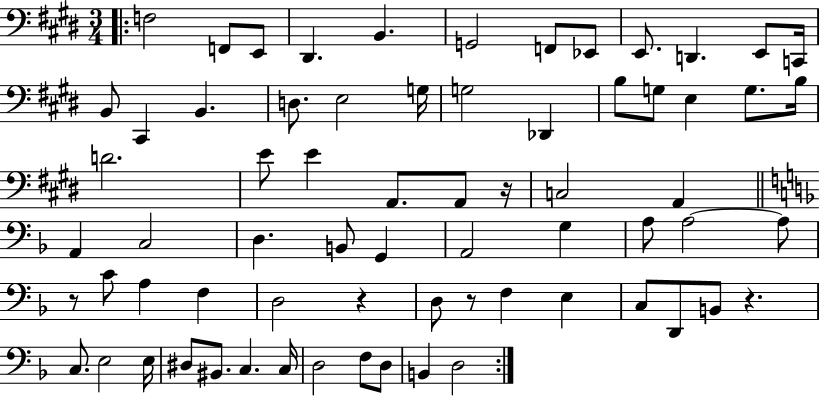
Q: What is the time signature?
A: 3/4